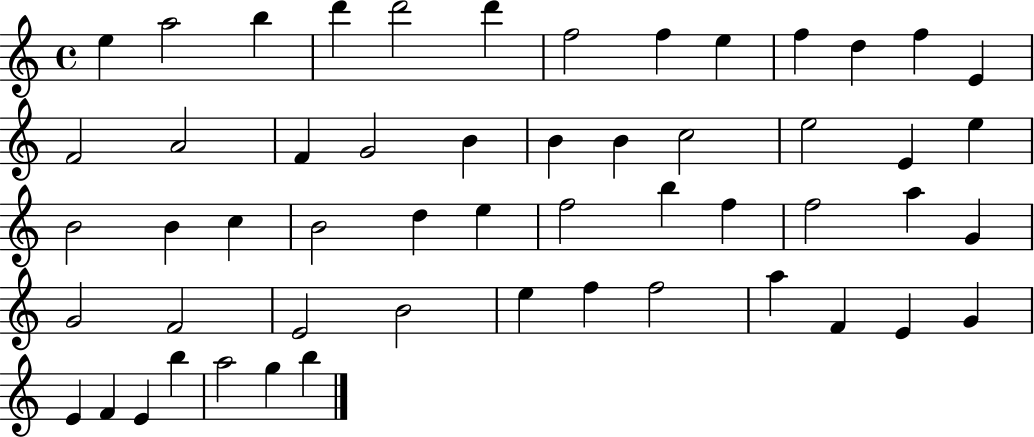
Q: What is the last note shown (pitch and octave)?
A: B5